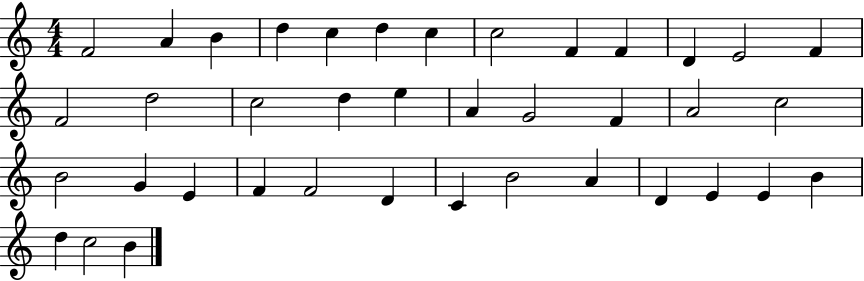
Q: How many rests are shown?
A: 0